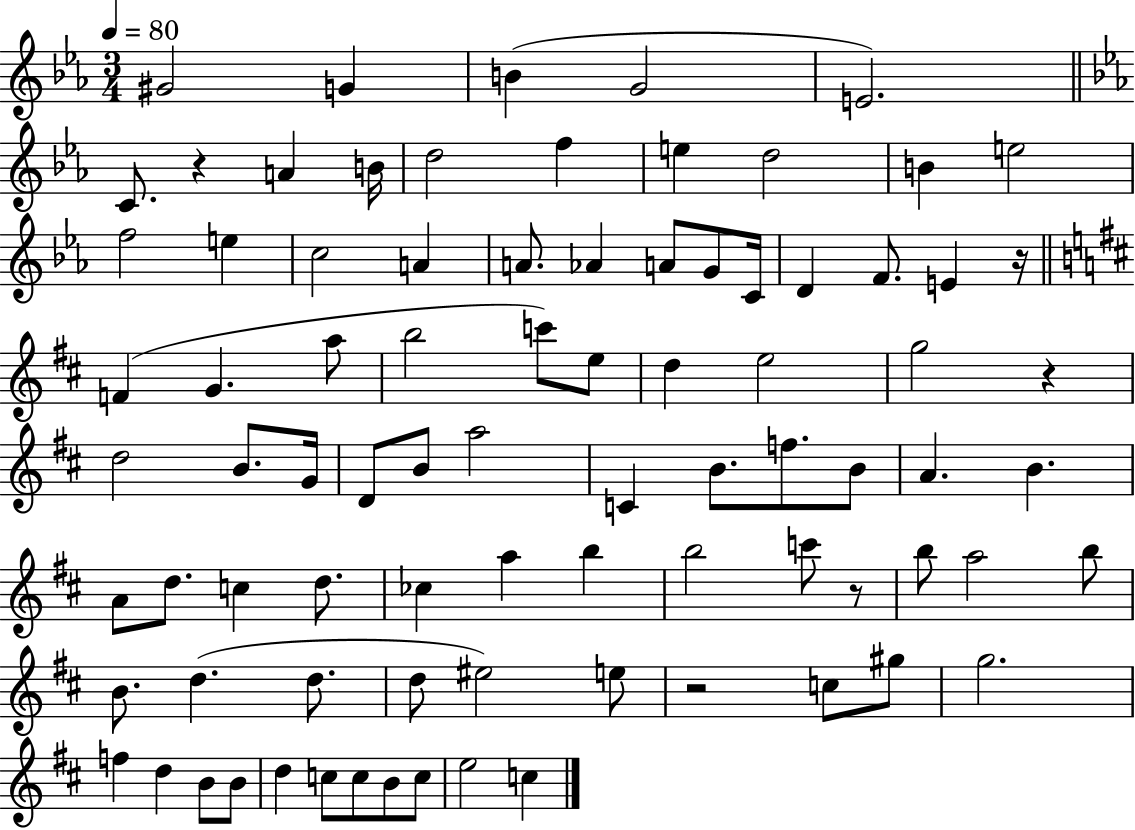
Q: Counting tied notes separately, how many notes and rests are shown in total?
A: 84